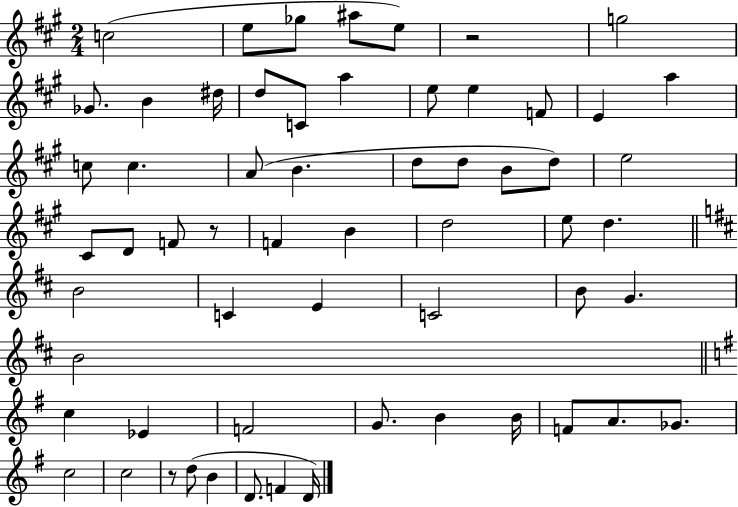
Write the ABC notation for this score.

X:1
T:
M:2/4
L:1/8
K:A
(=c4 | e _g ^a e) | z4 | =g4 |
_G3/2 B2 ^d/2 | d =C a2 | e e2 =F | E2 a2 |
=c =c3 | (A B3 | d d B d) | e4 |
C D =F z | =F2 B2 | d4 | e d3 ||
K:Bm
B4 | =C2 E2 | =C4 | B G3 |
B4 ||
K:G
c2 _E2 | =F4 | G3/2 B2 B/2 | =F A3/2 _G3/2 |
c4 | c4 | z (d B2 | D3/2 =F2 D/2) |]